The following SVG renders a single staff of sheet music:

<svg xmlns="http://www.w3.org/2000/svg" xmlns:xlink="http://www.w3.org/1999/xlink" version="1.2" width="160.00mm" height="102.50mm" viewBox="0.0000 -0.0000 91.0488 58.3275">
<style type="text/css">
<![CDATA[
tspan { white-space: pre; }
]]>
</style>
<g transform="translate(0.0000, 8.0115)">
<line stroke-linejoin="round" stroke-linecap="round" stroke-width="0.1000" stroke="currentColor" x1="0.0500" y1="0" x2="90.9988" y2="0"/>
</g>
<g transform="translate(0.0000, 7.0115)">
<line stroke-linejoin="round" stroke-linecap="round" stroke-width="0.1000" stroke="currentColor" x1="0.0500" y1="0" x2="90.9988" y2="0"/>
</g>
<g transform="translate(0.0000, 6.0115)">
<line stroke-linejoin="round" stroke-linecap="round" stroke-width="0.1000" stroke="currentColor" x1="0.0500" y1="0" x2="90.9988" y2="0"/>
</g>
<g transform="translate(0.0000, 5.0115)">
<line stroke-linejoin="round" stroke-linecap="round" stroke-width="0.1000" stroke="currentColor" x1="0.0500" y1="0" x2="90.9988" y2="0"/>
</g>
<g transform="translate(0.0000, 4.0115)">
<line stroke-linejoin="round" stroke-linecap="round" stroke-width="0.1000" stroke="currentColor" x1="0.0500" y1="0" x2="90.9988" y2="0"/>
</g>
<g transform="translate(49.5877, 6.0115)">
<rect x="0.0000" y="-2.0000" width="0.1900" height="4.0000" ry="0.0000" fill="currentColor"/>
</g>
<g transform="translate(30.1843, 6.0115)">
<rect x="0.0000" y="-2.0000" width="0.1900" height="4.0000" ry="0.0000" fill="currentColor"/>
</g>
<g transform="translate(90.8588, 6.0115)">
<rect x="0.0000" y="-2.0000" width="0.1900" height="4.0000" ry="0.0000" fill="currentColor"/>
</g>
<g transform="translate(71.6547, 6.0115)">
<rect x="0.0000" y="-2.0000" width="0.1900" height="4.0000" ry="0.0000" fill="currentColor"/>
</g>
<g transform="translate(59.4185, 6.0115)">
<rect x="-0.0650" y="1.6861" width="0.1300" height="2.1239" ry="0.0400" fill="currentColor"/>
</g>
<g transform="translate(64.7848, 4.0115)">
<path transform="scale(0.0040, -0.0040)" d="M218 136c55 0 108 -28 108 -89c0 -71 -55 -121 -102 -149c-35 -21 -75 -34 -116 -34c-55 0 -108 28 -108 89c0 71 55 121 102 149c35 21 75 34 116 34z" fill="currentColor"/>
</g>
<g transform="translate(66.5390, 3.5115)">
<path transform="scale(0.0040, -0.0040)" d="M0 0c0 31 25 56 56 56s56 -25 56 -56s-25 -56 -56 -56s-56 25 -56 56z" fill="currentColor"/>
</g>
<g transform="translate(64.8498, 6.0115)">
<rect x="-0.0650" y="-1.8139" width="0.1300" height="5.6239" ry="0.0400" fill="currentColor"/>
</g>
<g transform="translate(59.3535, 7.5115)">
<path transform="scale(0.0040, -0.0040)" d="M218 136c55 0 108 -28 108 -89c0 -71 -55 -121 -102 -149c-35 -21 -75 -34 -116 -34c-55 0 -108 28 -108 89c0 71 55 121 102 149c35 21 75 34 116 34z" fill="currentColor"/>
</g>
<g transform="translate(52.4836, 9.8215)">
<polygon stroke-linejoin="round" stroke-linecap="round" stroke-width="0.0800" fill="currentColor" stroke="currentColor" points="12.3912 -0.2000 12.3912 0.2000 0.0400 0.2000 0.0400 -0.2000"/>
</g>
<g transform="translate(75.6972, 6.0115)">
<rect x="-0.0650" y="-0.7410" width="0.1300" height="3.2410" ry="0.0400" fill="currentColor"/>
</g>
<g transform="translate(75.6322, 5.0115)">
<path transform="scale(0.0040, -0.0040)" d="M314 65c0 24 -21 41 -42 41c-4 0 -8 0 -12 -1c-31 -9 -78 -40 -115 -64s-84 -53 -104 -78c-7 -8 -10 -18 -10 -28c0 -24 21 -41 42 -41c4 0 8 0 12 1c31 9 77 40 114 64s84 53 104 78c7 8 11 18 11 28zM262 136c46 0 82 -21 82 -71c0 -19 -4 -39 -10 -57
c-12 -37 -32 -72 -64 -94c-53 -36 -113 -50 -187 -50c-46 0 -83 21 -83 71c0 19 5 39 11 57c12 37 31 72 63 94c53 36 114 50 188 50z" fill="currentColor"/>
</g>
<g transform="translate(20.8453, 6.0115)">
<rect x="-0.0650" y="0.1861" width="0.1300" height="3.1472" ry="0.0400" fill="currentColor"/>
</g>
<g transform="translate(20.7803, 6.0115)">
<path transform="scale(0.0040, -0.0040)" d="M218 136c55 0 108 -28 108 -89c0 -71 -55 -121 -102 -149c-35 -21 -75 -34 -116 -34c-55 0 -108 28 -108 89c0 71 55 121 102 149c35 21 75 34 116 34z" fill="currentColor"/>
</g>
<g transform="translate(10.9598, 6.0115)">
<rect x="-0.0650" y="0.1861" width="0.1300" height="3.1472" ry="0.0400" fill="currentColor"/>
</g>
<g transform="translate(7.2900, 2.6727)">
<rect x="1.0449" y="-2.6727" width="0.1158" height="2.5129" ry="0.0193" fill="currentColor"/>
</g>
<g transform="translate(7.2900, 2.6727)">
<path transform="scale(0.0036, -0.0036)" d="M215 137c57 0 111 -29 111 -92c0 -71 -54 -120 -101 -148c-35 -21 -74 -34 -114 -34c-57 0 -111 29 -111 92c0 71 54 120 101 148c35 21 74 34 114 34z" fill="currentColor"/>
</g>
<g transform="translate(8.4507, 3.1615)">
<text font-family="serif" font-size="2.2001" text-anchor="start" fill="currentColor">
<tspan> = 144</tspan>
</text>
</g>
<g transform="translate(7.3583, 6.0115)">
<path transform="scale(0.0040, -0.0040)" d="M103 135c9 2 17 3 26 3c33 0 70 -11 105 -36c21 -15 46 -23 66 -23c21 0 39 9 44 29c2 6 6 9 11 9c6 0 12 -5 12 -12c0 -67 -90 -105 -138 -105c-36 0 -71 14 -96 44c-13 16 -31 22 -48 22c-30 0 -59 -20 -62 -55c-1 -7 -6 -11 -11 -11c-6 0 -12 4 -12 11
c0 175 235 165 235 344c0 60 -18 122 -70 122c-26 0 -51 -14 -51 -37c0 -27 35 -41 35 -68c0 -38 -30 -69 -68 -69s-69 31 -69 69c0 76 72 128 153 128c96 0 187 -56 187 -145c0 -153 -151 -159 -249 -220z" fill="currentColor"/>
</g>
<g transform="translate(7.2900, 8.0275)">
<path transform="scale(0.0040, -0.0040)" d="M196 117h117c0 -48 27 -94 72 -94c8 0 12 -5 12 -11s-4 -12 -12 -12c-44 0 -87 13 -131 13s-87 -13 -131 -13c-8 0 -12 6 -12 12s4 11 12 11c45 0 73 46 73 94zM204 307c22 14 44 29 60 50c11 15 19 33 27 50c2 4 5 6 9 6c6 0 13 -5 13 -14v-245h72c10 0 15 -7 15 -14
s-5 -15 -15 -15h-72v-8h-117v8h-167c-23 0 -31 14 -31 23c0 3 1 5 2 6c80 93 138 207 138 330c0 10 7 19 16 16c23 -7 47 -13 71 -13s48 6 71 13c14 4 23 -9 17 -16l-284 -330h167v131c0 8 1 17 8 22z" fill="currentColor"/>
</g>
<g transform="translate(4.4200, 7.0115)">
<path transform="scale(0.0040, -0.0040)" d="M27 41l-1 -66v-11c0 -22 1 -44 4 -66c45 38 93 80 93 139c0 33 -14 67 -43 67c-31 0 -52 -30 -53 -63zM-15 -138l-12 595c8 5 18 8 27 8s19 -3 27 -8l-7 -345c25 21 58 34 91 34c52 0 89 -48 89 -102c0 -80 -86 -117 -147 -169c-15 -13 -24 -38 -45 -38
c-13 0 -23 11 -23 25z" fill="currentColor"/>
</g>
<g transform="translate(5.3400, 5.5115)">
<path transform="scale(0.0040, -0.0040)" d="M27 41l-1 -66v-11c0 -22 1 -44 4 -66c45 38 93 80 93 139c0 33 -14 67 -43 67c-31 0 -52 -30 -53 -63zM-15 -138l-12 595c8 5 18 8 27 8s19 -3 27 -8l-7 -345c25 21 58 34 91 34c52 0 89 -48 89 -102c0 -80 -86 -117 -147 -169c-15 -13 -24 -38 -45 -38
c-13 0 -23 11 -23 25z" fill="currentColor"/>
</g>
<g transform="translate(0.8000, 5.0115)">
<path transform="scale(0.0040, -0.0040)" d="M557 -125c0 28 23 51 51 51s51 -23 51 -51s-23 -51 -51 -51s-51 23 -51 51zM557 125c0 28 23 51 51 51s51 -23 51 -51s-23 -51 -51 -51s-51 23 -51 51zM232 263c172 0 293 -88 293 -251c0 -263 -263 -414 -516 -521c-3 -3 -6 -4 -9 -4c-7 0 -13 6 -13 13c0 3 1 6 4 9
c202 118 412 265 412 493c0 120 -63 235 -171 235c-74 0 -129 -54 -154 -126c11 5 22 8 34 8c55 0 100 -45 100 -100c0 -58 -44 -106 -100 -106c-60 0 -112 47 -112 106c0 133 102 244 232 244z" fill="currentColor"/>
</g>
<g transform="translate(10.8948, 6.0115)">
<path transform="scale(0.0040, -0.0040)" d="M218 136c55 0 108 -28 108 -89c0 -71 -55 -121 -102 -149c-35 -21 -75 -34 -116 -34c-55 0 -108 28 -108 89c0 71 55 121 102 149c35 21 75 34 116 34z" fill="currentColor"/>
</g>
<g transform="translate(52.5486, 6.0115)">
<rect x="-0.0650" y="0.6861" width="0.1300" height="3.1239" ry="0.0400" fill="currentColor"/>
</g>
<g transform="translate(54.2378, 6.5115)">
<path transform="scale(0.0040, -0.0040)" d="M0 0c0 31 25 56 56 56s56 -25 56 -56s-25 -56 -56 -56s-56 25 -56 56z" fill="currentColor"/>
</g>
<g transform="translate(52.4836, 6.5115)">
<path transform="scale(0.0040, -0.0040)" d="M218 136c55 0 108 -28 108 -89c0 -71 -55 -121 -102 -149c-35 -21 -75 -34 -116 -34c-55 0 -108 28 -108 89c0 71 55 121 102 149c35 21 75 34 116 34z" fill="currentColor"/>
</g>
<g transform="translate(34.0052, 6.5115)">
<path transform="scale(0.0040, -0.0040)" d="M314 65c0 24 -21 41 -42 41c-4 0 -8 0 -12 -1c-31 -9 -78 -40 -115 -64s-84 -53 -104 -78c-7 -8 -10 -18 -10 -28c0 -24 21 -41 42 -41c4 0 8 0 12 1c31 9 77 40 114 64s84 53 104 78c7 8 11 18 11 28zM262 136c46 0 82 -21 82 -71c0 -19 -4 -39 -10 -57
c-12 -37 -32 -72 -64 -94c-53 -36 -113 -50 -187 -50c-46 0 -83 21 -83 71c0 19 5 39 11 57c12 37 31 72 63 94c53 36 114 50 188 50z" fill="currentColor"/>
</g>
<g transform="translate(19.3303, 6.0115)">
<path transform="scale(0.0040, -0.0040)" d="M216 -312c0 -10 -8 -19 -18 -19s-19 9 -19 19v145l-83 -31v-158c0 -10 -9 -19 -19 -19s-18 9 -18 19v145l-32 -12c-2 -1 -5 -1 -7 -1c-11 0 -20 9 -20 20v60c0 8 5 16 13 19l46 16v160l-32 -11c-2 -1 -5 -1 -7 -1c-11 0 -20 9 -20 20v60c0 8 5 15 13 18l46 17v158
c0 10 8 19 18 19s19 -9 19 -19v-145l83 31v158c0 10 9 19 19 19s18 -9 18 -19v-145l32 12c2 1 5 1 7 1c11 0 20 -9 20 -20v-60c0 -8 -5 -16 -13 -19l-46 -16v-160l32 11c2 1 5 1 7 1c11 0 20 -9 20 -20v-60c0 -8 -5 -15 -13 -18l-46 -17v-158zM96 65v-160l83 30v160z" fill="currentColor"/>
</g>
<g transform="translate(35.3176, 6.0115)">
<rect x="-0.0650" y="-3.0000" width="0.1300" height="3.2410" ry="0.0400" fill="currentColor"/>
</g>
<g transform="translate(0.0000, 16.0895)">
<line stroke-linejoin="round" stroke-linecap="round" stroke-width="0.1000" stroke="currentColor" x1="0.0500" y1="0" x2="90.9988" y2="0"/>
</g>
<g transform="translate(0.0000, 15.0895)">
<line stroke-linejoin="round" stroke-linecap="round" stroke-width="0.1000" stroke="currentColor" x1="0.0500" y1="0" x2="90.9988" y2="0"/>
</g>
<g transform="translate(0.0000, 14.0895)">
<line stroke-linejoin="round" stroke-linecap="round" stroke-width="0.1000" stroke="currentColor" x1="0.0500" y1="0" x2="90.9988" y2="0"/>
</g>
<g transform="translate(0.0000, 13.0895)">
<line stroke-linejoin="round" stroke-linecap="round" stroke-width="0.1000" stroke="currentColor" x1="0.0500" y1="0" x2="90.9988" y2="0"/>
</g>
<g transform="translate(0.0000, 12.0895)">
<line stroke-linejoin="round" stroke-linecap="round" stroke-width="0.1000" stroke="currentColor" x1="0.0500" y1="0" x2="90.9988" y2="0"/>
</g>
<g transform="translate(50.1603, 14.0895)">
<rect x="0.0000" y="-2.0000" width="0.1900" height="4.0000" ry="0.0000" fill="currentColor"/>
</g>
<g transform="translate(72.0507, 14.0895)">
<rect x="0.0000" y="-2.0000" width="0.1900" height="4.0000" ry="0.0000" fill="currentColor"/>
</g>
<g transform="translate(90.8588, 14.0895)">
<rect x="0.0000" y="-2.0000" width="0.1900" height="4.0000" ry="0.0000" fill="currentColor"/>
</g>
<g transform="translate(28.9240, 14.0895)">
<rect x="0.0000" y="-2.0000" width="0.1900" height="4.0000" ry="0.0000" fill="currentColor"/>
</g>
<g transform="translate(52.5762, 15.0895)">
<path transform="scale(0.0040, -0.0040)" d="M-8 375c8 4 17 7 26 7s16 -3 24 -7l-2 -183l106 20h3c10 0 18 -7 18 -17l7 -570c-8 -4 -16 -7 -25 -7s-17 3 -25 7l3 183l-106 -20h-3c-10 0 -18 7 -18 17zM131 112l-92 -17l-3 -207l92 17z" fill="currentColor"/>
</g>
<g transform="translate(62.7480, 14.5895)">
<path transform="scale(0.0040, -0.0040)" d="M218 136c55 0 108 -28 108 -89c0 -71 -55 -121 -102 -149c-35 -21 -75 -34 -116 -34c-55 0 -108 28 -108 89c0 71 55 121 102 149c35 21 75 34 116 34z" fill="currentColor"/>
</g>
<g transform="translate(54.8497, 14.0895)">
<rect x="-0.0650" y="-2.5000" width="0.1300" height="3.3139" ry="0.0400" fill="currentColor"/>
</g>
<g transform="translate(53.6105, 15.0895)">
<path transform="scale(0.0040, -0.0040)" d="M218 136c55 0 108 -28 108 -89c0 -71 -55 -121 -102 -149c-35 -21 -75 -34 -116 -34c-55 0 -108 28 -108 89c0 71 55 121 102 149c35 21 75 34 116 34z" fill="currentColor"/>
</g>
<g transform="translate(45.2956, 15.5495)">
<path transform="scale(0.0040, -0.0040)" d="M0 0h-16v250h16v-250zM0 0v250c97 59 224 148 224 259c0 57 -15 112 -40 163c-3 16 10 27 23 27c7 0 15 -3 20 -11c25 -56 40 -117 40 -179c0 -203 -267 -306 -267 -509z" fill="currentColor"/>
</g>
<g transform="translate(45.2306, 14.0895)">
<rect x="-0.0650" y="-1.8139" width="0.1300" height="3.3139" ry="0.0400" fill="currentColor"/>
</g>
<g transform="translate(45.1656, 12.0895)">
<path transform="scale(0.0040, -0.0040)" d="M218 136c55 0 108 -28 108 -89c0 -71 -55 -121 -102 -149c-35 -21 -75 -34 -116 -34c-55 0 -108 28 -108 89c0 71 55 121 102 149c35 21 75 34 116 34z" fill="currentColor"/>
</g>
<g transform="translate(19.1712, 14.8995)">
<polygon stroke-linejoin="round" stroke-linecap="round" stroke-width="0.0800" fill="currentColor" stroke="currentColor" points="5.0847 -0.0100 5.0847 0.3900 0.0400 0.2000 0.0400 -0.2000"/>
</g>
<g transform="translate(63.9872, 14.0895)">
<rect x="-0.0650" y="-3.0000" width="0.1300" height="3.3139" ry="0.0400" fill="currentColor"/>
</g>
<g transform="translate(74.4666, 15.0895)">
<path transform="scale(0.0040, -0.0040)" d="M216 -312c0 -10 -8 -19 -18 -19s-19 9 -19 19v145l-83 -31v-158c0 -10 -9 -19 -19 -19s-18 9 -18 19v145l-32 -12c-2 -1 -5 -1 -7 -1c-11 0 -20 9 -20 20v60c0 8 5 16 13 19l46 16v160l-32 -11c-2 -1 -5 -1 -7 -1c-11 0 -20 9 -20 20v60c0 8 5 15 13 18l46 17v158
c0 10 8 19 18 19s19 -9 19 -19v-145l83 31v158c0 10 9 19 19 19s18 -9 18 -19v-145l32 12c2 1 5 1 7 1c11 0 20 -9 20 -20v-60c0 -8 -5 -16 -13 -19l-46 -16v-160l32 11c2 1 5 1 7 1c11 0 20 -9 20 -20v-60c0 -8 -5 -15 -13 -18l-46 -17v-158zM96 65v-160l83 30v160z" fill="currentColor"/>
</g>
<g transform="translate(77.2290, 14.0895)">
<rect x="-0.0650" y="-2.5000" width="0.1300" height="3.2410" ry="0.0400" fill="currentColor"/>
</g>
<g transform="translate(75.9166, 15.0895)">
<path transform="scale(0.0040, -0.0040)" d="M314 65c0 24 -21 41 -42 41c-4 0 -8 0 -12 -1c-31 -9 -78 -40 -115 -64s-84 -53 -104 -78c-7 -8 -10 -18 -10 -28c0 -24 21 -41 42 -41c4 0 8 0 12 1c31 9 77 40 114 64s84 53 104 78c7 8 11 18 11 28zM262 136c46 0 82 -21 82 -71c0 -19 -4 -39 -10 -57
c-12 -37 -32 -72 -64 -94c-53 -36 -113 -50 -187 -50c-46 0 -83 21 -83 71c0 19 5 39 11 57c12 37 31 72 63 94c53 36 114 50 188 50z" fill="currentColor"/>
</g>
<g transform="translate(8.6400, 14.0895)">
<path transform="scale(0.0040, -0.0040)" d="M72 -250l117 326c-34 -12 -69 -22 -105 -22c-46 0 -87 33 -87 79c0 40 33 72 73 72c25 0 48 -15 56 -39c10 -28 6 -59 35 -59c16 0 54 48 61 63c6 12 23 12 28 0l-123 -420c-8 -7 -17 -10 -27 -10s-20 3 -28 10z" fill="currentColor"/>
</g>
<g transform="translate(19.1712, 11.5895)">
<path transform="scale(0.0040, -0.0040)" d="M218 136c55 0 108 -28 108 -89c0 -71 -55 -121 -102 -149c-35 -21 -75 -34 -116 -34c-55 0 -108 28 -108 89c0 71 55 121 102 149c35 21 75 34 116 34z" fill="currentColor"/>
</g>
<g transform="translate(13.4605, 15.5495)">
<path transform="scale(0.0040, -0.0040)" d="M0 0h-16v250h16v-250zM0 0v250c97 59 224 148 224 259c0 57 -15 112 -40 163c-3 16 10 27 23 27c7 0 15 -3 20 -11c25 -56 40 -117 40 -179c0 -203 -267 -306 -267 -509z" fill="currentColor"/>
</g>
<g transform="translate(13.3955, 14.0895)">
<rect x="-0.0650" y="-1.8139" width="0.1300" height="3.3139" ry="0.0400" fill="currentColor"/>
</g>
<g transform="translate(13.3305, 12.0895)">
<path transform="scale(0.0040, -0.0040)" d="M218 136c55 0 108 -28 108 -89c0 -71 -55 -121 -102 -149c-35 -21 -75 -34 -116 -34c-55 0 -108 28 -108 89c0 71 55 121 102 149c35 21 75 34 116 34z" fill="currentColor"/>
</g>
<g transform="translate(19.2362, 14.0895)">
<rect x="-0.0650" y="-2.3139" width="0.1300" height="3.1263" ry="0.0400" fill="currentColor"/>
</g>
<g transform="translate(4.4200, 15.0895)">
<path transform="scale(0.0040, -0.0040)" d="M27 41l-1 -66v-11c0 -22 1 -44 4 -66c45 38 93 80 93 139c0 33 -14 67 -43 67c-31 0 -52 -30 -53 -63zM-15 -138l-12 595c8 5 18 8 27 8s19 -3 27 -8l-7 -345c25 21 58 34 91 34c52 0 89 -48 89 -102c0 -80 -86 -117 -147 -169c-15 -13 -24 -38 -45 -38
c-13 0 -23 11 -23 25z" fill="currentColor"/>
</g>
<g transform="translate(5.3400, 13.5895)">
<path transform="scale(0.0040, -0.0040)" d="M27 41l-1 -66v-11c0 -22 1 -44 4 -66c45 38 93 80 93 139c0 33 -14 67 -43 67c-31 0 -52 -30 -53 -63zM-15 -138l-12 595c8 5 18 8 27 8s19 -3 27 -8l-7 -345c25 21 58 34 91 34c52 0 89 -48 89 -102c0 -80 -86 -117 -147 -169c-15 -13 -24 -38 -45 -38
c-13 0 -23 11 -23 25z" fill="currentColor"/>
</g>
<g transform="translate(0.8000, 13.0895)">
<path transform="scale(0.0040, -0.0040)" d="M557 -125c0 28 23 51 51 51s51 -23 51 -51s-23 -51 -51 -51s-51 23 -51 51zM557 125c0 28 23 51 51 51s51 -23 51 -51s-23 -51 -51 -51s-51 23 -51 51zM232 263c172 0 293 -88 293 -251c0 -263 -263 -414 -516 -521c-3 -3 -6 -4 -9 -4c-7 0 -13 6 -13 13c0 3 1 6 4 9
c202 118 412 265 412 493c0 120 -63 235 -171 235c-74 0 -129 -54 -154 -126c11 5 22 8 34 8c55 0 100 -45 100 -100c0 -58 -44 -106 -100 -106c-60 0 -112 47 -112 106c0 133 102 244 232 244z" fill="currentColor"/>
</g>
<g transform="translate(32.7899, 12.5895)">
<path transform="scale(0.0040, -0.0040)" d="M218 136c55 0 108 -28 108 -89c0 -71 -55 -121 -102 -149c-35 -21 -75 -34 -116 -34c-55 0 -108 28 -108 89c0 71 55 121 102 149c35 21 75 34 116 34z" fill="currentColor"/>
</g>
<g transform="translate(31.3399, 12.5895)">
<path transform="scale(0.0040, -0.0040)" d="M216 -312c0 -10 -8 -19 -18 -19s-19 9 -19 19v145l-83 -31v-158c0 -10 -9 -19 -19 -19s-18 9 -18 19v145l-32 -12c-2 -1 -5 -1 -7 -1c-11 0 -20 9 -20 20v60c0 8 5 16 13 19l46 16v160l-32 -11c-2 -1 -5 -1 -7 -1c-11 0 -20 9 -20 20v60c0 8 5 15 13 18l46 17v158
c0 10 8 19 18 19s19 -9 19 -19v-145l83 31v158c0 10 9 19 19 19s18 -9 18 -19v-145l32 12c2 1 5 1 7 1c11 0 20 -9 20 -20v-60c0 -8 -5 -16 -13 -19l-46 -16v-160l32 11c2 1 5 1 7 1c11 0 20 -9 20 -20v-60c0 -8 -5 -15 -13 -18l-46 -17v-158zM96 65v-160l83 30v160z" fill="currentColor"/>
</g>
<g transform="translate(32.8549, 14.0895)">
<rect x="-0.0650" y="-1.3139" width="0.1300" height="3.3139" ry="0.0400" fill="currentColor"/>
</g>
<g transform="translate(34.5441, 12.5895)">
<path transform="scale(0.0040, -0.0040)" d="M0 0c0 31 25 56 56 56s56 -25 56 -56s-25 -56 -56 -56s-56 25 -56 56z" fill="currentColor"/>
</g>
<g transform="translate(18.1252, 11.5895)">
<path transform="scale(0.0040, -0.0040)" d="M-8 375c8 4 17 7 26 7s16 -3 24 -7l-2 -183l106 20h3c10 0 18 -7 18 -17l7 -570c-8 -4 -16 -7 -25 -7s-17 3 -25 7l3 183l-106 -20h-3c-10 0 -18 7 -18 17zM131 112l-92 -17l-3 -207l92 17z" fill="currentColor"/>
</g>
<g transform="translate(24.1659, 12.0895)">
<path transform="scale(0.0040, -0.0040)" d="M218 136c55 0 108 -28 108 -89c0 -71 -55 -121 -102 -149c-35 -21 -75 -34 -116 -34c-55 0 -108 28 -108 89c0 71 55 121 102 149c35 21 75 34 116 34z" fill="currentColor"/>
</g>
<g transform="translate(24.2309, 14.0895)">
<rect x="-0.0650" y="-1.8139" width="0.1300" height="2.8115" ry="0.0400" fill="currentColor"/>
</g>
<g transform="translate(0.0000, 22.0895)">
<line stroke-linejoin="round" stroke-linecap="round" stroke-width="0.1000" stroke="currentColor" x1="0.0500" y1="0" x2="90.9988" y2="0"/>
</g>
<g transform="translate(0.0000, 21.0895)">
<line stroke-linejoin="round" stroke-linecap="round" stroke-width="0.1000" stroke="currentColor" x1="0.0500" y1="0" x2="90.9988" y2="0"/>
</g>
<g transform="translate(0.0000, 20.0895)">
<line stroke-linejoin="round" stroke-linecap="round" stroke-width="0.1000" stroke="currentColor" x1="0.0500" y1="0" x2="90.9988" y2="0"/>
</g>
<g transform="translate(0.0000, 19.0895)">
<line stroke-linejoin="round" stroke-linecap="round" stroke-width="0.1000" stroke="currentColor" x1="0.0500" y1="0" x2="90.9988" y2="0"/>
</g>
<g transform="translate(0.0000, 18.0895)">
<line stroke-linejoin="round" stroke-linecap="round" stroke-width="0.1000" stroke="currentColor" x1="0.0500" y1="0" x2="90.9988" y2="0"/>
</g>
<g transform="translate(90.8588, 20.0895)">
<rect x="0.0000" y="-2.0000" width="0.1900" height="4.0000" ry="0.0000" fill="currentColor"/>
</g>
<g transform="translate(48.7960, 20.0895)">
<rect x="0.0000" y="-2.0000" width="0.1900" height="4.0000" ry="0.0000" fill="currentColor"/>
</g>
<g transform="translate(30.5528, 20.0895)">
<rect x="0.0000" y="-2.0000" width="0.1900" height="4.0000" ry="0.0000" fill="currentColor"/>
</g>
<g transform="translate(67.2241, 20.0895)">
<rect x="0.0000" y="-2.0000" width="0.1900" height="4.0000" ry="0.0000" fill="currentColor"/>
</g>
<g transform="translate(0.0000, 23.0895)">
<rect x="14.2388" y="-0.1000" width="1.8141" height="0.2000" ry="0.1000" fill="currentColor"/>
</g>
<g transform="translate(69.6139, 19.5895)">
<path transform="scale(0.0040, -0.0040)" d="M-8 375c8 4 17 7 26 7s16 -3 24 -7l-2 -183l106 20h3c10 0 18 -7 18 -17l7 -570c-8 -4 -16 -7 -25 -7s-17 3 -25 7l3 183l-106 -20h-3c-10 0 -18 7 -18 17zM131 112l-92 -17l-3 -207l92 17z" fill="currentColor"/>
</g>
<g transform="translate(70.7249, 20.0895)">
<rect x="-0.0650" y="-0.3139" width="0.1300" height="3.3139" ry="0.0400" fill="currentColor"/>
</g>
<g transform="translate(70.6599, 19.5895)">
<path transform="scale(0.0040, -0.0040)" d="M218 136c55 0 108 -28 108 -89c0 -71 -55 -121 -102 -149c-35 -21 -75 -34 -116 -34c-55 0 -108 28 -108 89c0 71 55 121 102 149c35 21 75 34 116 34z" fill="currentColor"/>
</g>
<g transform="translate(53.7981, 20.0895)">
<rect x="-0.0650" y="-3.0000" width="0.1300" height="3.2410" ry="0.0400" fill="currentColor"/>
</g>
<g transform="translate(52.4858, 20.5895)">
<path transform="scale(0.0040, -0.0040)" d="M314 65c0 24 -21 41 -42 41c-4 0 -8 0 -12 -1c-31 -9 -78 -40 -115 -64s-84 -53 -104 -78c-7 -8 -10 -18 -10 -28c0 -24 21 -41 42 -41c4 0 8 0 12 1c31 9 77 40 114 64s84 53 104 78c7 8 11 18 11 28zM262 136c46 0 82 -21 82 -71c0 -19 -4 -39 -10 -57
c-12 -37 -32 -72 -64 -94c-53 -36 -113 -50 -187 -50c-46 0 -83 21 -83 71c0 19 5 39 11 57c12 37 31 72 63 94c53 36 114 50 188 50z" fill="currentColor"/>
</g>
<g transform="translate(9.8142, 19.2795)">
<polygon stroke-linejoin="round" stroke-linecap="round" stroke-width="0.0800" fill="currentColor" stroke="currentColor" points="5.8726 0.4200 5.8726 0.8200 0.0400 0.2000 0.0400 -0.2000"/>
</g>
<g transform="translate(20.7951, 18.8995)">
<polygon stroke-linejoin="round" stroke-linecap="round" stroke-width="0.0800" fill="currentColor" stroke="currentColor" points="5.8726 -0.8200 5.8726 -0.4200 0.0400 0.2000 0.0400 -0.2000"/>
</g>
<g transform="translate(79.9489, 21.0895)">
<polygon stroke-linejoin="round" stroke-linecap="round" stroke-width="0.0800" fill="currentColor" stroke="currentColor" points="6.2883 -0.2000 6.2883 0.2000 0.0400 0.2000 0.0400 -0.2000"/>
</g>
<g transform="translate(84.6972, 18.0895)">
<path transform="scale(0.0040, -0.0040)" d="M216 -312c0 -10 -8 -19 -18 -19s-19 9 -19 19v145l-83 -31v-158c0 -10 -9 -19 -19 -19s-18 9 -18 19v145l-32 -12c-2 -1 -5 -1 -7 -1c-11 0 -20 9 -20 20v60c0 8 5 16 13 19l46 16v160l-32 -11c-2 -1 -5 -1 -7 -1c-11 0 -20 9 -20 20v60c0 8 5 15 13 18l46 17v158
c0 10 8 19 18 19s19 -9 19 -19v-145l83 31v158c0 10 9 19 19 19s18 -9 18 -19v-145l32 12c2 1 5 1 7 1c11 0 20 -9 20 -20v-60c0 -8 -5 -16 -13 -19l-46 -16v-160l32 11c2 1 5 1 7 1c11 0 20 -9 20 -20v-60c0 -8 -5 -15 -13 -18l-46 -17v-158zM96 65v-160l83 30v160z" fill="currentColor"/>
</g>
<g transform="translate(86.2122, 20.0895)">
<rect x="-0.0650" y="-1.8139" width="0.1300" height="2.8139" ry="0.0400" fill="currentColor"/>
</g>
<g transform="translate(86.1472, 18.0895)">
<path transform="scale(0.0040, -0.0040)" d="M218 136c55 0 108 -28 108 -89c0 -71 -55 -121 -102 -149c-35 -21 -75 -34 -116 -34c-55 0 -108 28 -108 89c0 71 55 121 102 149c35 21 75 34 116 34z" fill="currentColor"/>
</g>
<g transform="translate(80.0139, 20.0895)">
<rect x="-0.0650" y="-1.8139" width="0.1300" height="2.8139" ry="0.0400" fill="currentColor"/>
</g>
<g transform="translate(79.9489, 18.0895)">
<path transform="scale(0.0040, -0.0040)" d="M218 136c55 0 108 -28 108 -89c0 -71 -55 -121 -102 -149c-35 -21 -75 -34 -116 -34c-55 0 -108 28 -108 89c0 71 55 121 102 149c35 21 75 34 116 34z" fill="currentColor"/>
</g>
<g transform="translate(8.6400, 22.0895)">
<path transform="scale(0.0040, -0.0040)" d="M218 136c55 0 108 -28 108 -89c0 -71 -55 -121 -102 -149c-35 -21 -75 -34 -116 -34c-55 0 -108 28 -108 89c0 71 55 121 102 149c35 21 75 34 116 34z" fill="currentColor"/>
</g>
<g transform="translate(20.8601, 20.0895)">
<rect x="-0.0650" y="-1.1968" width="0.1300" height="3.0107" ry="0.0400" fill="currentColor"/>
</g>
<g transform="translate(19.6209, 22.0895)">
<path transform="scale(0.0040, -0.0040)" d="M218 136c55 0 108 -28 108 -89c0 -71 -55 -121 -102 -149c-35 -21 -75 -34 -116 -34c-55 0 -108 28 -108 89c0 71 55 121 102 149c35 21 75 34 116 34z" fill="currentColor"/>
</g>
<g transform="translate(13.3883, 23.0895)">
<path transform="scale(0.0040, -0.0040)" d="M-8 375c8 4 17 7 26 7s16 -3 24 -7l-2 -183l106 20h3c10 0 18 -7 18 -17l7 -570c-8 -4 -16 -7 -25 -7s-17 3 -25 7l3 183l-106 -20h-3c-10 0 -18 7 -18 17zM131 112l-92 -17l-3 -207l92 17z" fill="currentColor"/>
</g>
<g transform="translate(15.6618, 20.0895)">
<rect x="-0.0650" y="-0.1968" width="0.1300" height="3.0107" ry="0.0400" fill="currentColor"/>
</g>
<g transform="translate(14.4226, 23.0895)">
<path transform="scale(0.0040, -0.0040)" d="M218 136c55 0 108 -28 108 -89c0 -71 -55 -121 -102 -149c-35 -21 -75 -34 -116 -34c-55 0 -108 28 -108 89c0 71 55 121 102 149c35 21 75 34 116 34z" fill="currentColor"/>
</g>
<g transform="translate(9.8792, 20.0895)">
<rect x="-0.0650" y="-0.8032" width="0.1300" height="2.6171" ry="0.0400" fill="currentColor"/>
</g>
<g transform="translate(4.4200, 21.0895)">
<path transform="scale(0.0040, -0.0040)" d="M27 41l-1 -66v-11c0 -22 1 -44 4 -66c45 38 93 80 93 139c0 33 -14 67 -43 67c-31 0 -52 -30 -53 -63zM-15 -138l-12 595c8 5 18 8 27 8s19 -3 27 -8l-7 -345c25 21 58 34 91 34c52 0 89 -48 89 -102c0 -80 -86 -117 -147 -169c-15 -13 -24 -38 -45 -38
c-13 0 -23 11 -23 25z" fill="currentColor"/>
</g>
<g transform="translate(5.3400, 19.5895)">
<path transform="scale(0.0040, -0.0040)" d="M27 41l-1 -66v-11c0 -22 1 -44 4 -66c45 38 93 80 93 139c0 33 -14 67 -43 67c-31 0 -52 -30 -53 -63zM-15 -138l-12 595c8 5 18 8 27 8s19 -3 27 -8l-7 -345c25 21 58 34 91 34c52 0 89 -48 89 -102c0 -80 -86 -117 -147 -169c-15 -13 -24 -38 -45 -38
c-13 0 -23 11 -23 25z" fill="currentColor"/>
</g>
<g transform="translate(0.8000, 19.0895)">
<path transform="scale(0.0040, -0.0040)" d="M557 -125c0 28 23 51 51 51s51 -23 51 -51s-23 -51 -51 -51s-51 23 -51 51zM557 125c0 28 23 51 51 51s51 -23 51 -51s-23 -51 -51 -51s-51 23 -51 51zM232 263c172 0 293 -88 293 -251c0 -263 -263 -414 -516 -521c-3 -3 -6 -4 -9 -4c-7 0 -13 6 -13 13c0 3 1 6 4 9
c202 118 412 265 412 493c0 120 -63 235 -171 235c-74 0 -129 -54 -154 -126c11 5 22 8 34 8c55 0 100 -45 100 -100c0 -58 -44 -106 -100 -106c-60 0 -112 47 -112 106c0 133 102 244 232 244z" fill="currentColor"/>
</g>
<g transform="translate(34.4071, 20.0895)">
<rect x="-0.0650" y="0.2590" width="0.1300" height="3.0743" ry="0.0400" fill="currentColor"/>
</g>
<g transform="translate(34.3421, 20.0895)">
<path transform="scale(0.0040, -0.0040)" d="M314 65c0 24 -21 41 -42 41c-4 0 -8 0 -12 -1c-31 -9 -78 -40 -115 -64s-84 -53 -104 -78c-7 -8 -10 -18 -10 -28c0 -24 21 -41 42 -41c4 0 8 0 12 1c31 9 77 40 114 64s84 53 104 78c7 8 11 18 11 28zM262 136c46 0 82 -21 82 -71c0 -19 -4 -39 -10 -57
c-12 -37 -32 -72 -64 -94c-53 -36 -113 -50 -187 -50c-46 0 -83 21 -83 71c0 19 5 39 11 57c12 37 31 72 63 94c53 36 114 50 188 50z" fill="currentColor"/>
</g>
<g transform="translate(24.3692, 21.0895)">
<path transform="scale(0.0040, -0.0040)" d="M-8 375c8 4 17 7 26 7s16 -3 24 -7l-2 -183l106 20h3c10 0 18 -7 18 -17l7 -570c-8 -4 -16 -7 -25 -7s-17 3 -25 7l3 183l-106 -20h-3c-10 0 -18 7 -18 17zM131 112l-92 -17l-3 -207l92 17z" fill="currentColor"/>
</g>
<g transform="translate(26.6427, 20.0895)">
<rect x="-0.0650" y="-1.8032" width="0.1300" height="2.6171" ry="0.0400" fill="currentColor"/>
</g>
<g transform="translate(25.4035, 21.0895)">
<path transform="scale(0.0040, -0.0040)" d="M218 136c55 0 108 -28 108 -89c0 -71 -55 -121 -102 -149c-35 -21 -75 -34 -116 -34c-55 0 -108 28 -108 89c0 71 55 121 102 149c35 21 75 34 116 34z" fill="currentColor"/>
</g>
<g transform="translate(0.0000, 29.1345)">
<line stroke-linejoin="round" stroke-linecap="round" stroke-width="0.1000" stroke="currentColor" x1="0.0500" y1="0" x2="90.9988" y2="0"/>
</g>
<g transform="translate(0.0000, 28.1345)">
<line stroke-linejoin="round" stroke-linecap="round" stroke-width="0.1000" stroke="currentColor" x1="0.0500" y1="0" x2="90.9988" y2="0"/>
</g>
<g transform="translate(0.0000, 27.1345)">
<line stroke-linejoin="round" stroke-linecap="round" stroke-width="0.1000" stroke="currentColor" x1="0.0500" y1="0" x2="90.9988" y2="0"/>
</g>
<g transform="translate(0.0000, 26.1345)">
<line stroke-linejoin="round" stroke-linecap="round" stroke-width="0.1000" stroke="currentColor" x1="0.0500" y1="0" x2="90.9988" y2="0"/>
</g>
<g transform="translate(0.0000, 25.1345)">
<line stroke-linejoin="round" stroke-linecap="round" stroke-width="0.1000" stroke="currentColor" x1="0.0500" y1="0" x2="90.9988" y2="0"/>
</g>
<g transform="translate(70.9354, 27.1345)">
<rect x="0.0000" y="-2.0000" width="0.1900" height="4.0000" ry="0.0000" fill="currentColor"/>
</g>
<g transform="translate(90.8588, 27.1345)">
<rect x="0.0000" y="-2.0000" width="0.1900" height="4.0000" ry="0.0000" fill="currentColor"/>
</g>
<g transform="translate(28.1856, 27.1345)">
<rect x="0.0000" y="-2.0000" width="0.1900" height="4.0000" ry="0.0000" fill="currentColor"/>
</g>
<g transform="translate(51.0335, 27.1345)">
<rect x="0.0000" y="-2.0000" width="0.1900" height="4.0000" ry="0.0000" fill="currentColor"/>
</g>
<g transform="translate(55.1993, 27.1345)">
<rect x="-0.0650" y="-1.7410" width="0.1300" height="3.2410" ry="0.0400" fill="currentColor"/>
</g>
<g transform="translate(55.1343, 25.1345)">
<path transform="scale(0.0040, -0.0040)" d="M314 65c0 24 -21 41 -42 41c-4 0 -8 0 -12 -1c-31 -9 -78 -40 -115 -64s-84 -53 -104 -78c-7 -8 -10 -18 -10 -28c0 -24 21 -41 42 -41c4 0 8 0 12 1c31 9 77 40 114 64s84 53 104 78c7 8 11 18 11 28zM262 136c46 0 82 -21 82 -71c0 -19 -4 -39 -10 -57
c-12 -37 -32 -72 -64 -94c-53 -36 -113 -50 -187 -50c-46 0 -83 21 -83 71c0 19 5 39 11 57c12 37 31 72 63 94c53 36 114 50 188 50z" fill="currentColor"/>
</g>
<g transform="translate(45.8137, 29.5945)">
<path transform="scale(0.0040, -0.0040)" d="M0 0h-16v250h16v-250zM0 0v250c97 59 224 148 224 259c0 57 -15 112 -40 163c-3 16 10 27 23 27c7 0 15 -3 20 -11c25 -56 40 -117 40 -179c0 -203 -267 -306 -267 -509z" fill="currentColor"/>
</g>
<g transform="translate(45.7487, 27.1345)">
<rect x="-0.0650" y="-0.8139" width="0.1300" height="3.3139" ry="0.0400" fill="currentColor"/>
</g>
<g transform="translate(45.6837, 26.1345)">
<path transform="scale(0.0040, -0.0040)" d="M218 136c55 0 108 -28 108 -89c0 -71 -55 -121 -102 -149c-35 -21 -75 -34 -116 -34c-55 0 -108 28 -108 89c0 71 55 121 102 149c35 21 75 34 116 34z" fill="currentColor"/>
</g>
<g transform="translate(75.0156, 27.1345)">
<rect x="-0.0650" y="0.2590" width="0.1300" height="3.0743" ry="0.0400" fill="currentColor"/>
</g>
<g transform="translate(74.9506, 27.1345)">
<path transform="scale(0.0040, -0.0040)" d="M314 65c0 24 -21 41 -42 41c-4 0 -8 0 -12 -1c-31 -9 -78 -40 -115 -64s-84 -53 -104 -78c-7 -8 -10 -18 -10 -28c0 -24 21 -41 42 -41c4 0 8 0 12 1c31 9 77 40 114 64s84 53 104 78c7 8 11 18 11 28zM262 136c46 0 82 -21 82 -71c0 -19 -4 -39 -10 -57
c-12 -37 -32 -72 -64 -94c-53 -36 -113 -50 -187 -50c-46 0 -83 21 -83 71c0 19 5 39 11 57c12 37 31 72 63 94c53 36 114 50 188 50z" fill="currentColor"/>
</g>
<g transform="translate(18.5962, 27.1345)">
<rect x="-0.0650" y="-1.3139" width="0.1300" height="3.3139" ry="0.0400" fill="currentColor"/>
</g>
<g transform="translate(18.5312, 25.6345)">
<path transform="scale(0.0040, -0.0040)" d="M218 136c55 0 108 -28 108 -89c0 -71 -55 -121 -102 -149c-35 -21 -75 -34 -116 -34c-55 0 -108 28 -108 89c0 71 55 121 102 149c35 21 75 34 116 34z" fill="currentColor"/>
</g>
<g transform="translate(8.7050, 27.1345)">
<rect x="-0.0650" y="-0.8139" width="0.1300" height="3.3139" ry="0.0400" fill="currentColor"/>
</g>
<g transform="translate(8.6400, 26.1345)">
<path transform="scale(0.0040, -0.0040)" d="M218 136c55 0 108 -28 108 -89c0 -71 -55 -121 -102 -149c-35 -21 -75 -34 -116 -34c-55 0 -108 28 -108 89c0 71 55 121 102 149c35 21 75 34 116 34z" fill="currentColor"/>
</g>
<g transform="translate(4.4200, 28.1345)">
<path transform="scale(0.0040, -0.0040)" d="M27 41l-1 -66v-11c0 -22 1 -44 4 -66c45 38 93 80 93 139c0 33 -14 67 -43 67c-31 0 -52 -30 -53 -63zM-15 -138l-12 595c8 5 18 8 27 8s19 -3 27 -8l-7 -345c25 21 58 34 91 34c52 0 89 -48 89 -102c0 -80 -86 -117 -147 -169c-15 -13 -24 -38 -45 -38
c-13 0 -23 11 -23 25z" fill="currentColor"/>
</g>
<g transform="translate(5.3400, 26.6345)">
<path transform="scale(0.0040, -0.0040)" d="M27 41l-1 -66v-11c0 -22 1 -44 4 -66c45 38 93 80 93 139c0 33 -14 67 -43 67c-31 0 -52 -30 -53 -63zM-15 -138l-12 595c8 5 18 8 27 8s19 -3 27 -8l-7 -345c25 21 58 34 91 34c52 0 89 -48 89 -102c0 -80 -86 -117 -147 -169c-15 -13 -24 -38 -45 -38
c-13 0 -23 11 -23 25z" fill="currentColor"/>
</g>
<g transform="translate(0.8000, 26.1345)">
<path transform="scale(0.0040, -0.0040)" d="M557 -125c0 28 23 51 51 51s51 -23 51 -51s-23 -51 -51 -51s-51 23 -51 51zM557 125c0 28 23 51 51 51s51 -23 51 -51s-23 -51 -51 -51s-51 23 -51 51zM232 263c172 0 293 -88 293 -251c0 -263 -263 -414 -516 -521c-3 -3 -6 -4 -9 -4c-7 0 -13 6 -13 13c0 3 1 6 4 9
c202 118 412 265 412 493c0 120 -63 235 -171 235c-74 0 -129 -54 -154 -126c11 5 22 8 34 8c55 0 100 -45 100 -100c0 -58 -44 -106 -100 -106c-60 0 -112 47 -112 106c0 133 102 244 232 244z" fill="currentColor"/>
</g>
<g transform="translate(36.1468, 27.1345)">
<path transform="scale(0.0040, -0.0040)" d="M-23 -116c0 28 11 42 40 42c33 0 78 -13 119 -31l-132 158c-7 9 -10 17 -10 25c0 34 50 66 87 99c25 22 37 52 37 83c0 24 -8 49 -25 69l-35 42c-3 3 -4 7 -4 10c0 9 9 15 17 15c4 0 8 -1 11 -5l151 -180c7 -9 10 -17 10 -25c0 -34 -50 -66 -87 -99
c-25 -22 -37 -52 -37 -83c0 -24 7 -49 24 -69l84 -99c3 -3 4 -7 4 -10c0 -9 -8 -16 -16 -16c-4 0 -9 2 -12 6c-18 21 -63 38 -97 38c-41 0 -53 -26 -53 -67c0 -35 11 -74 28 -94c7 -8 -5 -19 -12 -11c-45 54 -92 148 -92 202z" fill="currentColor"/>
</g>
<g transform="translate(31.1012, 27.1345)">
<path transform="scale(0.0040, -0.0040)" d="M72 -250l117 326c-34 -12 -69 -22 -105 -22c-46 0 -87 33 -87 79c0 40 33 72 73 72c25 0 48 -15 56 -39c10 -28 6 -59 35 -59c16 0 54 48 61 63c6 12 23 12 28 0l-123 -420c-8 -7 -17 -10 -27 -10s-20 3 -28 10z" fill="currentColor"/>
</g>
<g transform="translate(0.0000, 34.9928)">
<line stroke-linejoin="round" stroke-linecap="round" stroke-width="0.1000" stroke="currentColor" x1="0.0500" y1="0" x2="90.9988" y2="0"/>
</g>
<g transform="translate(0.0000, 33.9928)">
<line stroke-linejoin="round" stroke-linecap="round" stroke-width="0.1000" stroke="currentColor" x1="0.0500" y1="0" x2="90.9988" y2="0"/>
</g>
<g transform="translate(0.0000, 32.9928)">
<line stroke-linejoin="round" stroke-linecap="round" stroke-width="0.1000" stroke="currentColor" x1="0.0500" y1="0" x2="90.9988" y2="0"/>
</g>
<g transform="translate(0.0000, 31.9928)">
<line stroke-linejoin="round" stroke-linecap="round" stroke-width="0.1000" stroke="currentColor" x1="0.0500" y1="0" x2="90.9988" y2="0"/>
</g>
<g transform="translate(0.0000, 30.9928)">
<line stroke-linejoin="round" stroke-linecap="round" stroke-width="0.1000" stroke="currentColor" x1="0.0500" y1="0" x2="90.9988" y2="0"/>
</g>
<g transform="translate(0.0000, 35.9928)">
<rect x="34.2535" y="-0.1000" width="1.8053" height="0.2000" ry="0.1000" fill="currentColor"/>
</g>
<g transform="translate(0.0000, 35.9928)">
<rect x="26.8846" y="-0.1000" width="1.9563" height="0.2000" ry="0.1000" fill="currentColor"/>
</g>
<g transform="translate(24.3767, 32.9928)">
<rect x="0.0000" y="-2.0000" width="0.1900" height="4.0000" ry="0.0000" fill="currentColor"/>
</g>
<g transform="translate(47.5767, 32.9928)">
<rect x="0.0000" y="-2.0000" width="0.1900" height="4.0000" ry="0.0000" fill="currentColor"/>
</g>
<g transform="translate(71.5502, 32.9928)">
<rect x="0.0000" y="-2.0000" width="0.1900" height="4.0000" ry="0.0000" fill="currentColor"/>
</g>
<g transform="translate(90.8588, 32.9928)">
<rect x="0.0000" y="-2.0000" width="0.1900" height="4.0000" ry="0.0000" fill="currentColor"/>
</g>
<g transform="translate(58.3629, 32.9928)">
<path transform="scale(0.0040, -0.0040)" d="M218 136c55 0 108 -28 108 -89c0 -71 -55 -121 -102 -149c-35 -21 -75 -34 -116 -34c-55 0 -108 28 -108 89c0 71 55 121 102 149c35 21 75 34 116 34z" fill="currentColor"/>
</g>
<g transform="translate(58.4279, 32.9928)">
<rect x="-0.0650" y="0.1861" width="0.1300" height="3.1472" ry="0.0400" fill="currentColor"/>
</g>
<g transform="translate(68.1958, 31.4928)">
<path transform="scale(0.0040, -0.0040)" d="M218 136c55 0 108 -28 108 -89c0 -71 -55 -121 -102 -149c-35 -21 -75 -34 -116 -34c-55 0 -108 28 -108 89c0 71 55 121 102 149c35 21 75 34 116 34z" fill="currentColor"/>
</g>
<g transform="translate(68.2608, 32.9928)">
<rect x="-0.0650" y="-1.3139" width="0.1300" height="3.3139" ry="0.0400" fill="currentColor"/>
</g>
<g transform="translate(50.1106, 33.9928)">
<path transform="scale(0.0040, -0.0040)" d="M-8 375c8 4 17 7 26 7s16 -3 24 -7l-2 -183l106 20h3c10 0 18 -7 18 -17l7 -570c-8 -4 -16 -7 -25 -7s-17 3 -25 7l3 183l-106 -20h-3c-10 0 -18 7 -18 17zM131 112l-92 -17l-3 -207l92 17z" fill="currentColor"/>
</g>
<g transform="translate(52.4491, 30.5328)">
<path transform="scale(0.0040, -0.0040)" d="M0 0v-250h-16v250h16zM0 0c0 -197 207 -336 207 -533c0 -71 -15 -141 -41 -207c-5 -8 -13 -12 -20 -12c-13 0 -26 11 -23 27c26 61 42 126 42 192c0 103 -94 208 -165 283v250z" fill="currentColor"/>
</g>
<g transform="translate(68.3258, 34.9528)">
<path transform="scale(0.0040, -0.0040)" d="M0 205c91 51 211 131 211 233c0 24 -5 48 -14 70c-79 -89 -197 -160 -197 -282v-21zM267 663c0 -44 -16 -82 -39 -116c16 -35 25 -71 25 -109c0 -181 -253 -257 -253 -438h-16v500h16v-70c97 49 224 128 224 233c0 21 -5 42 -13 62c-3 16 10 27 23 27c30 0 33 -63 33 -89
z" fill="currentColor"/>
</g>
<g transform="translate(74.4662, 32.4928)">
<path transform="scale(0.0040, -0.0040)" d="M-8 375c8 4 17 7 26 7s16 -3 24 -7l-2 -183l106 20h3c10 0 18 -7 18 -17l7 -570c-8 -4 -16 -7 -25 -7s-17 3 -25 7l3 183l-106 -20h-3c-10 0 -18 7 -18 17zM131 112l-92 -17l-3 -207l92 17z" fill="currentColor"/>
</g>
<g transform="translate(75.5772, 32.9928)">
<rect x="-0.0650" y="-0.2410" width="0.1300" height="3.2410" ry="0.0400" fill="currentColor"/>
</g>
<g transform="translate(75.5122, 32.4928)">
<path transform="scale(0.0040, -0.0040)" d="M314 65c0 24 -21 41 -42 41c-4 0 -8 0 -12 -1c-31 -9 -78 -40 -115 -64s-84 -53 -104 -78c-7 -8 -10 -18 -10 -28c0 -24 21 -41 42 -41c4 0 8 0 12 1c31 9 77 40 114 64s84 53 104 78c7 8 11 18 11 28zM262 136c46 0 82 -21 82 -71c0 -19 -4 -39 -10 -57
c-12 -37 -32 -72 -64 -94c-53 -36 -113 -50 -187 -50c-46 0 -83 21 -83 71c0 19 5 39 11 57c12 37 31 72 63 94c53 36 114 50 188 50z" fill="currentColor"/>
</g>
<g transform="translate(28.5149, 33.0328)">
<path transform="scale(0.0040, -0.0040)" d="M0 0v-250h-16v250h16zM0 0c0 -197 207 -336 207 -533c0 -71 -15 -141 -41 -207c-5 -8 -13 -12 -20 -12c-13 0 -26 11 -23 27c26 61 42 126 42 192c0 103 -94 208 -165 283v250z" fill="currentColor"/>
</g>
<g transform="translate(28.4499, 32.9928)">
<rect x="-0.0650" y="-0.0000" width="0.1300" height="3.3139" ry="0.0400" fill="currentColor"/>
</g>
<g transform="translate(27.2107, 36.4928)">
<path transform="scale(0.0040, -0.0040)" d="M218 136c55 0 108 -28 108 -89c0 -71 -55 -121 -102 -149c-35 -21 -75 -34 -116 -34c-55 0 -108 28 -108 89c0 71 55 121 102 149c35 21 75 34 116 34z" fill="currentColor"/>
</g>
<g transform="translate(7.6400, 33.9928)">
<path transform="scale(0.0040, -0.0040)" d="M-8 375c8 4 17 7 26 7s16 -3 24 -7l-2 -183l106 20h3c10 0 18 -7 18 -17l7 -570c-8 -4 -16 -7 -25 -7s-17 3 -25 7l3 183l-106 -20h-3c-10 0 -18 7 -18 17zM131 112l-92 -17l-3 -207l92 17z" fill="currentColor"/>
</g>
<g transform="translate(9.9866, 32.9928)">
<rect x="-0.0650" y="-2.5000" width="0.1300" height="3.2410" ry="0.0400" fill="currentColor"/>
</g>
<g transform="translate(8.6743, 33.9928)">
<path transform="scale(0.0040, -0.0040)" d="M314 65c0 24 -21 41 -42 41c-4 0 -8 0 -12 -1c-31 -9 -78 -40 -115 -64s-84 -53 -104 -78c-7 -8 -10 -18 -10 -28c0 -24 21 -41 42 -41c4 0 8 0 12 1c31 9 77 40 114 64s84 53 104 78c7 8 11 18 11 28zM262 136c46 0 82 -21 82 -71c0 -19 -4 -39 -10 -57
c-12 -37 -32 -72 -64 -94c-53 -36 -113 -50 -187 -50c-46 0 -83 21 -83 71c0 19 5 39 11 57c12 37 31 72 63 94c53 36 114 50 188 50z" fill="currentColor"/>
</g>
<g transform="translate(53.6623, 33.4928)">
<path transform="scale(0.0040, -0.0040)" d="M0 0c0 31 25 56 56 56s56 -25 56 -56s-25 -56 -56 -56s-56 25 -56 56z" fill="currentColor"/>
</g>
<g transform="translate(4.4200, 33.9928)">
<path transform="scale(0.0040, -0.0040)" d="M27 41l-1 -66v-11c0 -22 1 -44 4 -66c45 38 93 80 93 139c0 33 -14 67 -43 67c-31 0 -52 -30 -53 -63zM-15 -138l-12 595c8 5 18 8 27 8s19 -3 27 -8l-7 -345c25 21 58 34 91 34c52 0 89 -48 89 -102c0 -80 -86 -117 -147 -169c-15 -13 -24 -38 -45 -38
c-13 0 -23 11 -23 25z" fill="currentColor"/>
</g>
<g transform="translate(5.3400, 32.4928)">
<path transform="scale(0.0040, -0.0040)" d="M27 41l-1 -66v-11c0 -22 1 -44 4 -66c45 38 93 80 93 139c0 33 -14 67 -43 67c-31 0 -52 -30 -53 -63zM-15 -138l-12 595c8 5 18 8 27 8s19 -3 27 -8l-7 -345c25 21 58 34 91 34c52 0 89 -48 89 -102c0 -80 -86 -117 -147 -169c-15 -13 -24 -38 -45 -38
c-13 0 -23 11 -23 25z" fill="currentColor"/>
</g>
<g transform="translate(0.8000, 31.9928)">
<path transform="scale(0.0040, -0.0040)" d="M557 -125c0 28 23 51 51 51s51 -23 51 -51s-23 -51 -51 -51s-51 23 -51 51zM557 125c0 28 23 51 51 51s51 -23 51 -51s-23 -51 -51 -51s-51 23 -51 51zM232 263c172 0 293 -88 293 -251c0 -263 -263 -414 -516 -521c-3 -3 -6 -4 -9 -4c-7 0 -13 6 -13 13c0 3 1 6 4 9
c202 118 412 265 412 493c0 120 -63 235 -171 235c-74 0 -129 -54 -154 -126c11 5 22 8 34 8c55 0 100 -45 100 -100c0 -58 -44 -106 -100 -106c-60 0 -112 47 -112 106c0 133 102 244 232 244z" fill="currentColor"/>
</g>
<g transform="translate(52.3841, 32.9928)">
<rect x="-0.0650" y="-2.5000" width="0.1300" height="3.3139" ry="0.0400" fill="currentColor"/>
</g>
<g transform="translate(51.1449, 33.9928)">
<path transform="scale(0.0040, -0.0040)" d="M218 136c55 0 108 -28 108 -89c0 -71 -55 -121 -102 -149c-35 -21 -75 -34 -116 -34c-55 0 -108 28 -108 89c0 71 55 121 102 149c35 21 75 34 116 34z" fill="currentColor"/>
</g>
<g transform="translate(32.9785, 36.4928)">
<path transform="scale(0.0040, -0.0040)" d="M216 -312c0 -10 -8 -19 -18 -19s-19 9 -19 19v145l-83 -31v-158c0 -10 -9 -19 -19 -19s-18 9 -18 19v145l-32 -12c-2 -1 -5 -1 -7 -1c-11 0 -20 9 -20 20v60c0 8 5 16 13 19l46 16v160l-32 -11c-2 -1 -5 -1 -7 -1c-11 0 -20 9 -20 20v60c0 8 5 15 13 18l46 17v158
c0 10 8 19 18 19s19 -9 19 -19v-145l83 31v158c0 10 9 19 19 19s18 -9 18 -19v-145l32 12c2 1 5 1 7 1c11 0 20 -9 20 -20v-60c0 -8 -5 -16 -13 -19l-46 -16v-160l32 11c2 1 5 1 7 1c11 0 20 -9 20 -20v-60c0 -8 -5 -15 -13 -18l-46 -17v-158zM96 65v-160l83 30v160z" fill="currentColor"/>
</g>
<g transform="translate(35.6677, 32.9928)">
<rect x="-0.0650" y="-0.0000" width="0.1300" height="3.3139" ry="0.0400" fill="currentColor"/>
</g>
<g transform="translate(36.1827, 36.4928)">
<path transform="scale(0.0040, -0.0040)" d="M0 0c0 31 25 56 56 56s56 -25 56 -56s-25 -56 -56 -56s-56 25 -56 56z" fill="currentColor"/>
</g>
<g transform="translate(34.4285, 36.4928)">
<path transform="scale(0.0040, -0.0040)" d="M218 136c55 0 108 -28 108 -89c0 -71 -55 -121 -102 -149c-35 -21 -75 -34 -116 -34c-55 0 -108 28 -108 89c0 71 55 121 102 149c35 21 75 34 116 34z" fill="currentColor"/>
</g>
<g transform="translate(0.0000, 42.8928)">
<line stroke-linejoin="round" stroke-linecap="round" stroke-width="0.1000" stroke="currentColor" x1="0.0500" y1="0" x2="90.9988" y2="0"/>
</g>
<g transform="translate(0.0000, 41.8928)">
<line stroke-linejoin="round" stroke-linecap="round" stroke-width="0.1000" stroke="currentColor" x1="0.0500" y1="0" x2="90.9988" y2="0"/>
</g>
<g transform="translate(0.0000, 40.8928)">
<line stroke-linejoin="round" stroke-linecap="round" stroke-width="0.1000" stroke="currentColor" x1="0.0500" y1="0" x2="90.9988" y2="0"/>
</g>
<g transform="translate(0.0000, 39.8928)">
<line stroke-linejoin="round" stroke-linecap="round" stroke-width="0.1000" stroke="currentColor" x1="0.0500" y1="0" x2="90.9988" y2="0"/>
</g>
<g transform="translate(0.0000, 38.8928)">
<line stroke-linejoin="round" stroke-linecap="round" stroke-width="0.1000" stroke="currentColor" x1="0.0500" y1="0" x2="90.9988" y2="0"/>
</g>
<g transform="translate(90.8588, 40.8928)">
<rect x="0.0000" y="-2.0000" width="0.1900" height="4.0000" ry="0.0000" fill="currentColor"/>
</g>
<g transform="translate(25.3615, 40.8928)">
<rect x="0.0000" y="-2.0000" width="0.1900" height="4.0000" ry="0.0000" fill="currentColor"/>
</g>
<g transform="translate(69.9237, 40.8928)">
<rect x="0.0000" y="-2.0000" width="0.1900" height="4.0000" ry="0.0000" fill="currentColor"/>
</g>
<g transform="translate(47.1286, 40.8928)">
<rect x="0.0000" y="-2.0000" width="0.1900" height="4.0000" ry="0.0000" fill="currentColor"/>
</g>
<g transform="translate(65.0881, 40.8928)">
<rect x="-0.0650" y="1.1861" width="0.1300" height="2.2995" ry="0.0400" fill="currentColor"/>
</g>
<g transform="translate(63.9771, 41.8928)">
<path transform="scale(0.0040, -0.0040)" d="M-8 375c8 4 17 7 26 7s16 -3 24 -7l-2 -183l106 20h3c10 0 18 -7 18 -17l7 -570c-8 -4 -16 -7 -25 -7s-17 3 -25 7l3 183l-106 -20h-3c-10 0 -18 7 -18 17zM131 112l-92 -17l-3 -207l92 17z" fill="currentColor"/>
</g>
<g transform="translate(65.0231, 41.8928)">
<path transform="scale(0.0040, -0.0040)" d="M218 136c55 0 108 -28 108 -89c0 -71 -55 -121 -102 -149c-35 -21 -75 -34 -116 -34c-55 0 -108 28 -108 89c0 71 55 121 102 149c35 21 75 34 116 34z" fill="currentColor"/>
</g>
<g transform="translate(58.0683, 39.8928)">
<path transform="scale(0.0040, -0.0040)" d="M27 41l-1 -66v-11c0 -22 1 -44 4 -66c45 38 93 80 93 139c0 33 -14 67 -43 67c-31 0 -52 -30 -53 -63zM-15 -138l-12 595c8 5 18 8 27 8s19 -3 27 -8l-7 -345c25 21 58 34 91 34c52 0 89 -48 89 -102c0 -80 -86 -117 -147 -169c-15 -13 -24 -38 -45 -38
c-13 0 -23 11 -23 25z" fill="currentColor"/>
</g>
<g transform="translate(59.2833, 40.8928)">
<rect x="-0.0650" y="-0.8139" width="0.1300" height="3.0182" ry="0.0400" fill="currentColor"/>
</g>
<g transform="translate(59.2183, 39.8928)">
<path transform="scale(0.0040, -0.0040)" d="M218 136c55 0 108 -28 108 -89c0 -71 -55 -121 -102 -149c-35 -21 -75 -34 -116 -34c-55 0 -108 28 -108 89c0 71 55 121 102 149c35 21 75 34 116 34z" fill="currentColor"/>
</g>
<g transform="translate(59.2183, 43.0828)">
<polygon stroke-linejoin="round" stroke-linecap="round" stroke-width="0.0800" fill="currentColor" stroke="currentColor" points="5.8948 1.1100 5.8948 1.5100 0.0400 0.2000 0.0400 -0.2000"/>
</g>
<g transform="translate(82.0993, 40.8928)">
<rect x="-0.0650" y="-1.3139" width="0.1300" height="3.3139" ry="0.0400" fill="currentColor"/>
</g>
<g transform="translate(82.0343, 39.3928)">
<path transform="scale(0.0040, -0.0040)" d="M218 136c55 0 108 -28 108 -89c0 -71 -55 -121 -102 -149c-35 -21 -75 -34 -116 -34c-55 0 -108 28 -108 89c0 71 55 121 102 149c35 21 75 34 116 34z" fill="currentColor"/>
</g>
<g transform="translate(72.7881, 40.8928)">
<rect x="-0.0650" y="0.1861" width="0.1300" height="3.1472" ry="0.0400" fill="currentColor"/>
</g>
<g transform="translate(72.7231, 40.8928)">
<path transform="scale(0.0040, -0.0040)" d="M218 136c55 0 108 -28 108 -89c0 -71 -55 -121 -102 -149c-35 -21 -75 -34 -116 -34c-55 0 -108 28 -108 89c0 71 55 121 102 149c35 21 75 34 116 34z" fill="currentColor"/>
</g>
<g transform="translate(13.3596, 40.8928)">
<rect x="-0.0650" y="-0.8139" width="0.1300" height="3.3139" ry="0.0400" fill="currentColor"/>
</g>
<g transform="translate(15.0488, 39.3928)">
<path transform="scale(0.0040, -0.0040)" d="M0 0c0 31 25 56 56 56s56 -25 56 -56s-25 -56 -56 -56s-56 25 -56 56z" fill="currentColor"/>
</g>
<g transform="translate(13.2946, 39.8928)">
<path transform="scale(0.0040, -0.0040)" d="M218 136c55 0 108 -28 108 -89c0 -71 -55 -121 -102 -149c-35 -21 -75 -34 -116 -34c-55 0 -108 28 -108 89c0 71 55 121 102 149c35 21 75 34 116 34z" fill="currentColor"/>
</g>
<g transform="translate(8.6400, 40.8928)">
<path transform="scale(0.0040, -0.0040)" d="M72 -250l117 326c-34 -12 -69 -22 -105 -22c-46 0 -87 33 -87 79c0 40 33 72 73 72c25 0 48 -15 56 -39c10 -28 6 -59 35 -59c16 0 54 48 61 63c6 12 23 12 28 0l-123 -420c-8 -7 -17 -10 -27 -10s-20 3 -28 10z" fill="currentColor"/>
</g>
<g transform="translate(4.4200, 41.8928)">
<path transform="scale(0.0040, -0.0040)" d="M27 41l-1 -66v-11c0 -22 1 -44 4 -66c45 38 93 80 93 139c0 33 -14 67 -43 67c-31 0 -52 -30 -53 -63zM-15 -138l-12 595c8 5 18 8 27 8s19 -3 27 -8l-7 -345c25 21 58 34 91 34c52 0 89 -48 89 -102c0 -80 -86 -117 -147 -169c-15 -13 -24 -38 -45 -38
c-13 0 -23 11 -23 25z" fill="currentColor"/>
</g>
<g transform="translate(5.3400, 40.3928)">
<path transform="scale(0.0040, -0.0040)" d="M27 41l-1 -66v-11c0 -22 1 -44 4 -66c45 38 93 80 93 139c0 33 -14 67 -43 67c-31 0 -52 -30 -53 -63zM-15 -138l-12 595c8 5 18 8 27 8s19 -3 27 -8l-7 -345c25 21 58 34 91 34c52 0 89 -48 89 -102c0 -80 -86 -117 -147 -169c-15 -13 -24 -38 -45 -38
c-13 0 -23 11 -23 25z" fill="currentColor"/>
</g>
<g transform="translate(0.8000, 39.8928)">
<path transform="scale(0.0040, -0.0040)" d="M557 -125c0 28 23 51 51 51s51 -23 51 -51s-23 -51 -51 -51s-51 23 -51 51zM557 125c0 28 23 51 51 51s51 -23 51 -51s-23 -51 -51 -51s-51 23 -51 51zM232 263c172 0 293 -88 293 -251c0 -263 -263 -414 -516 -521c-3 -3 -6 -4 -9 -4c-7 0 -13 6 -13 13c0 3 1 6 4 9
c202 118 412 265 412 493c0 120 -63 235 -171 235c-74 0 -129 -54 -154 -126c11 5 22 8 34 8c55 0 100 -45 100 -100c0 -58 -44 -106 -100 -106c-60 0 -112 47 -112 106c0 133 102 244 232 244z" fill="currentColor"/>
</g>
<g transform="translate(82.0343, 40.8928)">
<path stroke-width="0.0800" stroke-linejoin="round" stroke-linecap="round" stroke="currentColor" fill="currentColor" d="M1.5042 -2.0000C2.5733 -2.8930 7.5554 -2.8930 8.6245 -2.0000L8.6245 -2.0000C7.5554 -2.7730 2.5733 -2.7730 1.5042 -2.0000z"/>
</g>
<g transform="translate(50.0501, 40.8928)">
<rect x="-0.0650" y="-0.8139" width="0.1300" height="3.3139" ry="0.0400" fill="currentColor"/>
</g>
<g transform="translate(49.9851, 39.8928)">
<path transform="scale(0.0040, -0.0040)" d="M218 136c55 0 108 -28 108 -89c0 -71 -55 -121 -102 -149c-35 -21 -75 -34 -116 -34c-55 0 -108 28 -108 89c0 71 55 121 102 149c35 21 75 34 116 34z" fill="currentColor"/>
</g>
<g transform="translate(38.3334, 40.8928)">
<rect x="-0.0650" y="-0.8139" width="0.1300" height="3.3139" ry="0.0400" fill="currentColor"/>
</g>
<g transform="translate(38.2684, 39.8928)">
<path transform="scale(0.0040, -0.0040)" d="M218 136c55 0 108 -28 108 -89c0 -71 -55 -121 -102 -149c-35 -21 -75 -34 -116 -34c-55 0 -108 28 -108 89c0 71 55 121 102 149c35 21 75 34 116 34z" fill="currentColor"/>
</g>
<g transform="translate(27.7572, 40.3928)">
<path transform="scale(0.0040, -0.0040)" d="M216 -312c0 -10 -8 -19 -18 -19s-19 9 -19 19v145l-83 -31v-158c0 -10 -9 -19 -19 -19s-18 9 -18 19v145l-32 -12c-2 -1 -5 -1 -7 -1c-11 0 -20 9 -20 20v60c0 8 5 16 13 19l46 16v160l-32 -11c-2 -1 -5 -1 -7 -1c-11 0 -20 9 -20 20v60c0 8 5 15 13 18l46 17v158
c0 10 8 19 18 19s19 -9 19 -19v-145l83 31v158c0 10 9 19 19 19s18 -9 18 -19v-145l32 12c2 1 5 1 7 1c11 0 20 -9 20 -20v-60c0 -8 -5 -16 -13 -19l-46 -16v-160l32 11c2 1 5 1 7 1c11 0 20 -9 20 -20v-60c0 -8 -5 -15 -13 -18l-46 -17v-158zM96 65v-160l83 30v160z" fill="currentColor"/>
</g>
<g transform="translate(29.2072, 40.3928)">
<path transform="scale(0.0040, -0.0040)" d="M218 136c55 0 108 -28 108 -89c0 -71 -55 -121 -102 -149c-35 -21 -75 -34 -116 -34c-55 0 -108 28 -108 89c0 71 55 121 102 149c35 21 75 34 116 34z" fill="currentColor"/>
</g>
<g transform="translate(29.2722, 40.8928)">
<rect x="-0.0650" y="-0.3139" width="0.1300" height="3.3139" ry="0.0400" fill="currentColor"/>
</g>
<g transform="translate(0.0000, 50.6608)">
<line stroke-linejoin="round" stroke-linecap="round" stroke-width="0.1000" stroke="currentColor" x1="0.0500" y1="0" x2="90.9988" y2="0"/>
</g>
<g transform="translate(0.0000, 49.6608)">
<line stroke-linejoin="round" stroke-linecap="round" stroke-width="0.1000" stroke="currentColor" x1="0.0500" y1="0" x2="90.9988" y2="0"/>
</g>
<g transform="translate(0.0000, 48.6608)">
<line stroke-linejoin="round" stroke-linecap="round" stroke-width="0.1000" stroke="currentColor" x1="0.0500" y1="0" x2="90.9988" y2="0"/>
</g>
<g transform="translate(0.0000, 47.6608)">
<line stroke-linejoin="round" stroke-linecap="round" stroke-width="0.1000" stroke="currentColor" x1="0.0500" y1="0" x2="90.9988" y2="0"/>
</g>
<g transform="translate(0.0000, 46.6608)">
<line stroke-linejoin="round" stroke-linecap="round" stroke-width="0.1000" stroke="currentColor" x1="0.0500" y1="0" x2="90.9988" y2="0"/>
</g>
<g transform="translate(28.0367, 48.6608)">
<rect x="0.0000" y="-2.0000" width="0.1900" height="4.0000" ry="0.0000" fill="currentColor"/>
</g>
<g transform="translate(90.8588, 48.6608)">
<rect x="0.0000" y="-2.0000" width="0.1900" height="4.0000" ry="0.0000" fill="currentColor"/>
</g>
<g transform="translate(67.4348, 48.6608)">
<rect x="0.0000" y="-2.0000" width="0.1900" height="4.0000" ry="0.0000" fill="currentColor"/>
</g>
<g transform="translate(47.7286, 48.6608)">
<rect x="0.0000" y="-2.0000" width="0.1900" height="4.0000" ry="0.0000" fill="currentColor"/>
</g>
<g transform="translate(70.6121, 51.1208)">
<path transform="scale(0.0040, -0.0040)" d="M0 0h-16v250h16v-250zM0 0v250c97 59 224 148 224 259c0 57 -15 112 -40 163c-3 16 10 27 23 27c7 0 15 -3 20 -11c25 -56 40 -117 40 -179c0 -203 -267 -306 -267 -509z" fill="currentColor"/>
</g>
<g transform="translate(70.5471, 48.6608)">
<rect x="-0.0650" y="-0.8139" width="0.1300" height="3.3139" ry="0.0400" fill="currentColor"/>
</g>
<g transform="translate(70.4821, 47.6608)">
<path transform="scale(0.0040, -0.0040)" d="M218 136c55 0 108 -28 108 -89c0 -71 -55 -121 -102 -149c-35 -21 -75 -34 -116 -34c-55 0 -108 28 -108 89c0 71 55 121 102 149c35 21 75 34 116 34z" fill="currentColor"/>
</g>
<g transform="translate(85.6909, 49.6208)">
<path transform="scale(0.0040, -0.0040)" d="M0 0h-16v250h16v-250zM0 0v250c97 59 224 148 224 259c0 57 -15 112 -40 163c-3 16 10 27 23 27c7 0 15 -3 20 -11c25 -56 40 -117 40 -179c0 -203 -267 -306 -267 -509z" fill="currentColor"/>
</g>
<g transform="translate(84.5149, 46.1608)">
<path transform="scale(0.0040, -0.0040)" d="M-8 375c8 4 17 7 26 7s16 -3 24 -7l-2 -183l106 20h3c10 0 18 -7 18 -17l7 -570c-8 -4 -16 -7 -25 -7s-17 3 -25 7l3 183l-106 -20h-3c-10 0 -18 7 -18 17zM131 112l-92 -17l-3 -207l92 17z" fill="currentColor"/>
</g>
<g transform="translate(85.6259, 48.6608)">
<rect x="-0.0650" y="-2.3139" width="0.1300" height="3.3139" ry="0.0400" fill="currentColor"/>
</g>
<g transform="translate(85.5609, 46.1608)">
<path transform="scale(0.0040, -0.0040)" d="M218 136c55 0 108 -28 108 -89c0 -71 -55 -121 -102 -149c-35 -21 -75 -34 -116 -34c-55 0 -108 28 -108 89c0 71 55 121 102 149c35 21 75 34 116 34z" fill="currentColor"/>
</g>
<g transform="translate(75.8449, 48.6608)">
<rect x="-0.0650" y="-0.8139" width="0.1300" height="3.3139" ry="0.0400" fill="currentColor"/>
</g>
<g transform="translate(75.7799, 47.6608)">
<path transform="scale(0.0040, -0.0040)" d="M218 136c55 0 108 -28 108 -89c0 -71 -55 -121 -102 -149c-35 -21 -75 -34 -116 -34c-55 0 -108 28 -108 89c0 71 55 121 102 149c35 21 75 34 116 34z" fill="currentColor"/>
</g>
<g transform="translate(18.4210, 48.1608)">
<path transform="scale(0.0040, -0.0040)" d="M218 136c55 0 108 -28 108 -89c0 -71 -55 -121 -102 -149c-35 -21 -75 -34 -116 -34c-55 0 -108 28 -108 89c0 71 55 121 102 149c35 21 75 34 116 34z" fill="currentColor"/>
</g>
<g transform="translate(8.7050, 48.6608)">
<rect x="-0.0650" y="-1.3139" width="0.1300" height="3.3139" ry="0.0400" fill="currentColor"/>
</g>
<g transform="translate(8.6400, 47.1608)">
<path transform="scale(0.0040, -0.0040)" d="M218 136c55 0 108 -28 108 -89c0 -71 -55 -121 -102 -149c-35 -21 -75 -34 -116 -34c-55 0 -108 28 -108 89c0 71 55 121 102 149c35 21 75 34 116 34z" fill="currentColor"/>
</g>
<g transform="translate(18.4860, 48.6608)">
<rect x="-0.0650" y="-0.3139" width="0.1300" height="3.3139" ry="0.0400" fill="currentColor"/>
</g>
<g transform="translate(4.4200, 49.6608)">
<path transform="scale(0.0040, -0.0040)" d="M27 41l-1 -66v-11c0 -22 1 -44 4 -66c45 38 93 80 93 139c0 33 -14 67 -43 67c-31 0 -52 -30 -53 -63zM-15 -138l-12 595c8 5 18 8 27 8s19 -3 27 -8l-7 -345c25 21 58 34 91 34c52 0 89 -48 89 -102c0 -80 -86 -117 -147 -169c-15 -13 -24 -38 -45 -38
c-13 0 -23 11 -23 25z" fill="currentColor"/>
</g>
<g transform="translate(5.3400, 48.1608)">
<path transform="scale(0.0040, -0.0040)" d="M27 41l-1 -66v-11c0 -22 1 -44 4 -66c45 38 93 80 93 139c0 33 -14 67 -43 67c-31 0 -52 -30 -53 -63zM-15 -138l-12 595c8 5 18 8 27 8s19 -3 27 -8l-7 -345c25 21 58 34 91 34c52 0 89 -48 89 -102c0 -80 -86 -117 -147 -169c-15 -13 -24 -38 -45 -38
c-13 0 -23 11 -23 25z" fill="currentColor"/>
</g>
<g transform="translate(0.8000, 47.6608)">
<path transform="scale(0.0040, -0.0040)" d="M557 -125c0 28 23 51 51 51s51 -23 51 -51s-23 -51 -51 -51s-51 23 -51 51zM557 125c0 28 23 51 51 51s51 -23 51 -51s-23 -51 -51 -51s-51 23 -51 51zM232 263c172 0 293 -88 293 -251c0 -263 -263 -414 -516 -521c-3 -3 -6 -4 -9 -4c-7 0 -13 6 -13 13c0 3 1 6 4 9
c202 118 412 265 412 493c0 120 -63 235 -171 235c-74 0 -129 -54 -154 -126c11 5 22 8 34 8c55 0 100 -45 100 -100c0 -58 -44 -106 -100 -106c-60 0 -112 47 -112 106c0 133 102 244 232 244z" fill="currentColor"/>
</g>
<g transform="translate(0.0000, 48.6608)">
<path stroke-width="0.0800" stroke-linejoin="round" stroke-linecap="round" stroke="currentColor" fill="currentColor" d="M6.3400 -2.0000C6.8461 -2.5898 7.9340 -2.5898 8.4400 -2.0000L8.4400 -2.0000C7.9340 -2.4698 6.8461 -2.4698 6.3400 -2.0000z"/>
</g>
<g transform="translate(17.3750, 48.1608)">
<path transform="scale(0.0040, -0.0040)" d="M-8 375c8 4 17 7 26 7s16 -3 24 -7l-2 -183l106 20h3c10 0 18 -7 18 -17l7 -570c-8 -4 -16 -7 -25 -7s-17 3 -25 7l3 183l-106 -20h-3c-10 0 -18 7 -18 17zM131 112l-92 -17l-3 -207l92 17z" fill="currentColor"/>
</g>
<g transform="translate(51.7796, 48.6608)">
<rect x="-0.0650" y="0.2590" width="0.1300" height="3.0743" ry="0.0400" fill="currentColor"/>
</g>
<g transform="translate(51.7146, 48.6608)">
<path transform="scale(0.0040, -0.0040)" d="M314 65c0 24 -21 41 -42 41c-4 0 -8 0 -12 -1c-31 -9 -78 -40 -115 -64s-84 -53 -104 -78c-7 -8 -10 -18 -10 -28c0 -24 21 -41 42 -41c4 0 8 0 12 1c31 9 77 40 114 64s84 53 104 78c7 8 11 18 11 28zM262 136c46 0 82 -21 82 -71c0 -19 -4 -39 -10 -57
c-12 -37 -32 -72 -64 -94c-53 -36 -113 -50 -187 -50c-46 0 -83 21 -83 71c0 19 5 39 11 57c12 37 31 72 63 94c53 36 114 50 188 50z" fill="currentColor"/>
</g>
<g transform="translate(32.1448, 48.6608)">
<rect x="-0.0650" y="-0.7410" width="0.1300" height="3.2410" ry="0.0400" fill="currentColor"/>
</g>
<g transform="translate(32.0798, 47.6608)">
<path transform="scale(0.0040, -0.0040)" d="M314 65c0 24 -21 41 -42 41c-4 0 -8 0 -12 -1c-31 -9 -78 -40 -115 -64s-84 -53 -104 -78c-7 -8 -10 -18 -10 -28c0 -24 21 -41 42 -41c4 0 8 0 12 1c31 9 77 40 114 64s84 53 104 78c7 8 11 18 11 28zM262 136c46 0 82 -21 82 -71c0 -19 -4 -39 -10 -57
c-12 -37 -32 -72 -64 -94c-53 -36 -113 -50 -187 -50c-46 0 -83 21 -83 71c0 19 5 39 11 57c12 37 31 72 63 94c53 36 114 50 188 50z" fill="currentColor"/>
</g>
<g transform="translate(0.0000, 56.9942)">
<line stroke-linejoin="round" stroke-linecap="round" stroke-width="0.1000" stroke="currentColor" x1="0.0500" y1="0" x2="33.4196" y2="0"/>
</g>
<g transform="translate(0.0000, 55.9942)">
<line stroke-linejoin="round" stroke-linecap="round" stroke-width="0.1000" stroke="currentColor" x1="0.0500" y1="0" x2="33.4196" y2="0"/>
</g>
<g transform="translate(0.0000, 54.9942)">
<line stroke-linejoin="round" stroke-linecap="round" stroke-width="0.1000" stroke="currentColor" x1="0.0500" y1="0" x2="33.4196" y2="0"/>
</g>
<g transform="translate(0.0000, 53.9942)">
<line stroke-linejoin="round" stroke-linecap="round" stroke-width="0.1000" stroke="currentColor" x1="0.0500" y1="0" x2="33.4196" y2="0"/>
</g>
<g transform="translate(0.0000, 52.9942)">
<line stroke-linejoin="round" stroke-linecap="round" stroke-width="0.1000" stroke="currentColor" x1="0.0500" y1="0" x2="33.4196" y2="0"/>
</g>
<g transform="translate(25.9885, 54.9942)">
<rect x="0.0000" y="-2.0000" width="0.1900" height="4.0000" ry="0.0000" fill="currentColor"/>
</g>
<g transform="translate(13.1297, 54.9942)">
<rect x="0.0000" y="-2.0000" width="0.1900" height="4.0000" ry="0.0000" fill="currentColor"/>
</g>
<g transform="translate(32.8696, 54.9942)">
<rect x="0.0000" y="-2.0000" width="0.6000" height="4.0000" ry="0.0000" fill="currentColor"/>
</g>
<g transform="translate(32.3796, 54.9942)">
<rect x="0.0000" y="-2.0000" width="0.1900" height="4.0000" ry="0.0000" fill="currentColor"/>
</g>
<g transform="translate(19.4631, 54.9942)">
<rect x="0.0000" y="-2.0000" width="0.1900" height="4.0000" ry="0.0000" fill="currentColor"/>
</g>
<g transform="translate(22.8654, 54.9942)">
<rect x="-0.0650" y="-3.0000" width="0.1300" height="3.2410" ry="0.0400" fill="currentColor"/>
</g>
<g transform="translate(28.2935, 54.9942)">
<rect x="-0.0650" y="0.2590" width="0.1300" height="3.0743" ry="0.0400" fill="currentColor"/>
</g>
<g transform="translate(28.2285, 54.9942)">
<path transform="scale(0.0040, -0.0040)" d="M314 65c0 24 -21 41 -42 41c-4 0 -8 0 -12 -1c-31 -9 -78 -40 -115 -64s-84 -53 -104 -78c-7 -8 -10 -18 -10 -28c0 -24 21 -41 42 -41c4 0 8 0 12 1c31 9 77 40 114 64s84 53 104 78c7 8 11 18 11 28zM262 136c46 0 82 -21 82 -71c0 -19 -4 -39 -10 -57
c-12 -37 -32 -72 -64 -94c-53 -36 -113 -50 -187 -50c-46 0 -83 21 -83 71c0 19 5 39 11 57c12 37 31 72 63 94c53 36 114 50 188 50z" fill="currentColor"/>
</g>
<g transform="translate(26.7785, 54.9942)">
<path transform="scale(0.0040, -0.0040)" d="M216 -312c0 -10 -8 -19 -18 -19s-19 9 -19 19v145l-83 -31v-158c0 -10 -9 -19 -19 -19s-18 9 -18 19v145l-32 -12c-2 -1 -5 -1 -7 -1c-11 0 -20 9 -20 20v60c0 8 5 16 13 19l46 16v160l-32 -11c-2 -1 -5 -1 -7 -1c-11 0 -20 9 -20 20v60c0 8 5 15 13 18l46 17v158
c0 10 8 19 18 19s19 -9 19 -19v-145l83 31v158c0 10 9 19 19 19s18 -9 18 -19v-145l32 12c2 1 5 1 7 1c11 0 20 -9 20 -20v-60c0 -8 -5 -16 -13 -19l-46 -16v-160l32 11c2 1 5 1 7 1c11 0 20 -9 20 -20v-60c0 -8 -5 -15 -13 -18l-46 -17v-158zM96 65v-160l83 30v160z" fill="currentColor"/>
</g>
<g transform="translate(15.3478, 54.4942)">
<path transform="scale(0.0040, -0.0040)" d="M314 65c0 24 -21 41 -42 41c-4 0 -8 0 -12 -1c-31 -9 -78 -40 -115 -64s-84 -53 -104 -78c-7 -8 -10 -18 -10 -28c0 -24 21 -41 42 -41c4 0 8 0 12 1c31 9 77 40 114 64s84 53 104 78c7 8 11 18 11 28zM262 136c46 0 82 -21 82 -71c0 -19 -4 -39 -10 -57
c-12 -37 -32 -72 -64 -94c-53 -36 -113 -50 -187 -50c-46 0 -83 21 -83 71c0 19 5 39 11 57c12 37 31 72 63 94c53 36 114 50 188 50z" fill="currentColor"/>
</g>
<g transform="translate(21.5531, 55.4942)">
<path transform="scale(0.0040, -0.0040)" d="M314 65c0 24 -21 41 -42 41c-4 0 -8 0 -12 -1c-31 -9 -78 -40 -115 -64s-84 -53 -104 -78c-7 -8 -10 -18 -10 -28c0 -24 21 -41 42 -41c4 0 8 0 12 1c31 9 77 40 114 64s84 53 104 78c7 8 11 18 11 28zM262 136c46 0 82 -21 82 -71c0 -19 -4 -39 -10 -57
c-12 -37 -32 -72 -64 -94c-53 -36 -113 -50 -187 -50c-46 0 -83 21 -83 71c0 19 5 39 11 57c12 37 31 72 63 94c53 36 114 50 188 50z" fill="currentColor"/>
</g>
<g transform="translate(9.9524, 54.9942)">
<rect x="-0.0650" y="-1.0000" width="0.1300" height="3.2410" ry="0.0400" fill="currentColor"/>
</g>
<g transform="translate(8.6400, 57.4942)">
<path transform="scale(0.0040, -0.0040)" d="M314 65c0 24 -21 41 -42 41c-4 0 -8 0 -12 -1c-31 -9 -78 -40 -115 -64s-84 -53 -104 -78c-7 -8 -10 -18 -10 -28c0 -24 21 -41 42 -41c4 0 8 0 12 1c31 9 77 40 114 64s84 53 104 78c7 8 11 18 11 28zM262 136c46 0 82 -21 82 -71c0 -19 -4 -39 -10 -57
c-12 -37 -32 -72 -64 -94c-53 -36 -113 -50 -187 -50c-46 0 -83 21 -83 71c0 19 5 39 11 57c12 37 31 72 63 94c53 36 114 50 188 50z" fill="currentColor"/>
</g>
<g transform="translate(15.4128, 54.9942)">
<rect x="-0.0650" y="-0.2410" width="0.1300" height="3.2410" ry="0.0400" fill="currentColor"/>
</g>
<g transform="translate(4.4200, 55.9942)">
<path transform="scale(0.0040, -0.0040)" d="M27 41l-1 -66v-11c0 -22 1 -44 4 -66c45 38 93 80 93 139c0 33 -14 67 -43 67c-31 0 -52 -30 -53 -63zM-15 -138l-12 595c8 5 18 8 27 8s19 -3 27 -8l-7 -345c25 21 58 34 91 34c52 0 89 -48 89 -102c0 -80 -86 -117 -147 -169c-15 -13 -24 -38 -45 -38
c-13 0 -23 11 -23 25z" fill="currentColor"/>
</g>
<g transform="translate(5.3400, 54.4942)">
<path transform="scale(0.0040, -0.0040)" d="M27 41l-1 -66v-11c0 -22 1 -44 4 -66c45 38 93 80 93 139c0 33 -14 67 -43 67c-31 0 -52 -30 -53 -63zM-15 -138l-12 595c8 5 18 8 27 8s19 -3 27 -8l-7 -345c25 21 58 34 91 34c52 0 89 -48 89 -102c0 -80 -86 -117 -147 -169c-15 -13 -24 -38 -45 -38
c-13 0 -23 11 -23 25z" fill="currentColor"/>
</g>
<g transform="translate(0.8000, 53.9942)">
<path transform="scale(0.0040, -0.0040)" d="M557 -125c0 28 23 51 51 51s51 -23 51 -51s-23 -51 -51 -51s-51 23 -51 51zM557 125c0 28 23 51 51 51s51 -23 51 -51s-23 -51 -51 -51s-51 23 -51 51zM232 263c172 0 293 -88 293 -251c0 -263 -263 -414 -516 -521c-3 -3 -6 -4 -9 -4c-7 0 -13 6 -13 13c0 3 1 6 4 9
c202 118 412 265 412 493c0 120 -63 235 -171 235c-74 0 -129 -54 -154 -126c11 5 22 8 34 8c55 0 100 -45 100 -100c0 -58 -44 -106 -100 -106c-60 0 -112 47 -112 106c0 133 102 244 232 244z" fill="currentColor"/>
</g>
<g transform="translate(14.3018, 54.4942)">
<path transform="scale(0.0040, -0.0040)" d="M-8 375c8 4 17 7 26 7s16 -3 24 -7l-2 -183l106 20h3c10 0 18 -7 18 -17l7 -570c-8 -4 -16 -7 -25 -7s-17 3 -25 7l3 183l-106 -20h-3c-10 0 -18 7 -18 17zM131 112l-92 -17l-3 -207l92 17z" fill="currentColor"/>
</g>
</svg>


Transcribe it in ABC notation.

X:1
T:
M:2/4
L:1/8
Q:1/4=144
K:Bb clef=bass
D,2 ^D,2 | C,4 | C,3/2 A,, A,3/2 | F,4 |
z A, =B, A, | ^G,3 A, | =B,,2 C,2 | ^B,,4 |
G,, =E,, G,, =B,, | D,4 | C,4 | =E,2 A, ^A, |
F,2 G,2 | z z2 F, | A,4 | D,4 |
=B,,4 | D,, ^D,,3 | =B,,3/2 D,2 G,/2 | =E,4 |
z F,3 | ^E,2 F,2 | F,2 _F, =B,, | D,2 G,2- |
G,2 =E,2 | F,4 | D,4 | F, F,2 =B, |
F,,4 | =E,4 | C,4 | ^D,4 |]